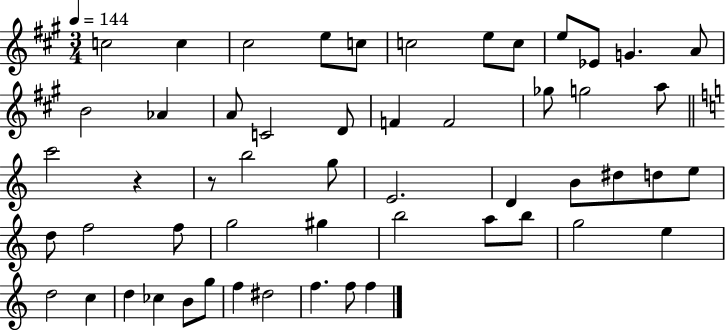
X:1
T:
M:3/4
L:1/8
Q:1/4=144
K:A
=c4 =c2 | c4 e =c | =c4 e =c | e _E =G3 A |
B4 _A2 | A =C4 D | =F2 =F4 | _g =g4 a ||
K:C
c'4 z2 | z b4 g | E6 | D2 B ^d =d e |
d f4 f | g4 ^g2 | b4 a b | g4 e2 |
d4 c2 | d2 _c2 B g | f2 ^d4 | f3 f f2 |]